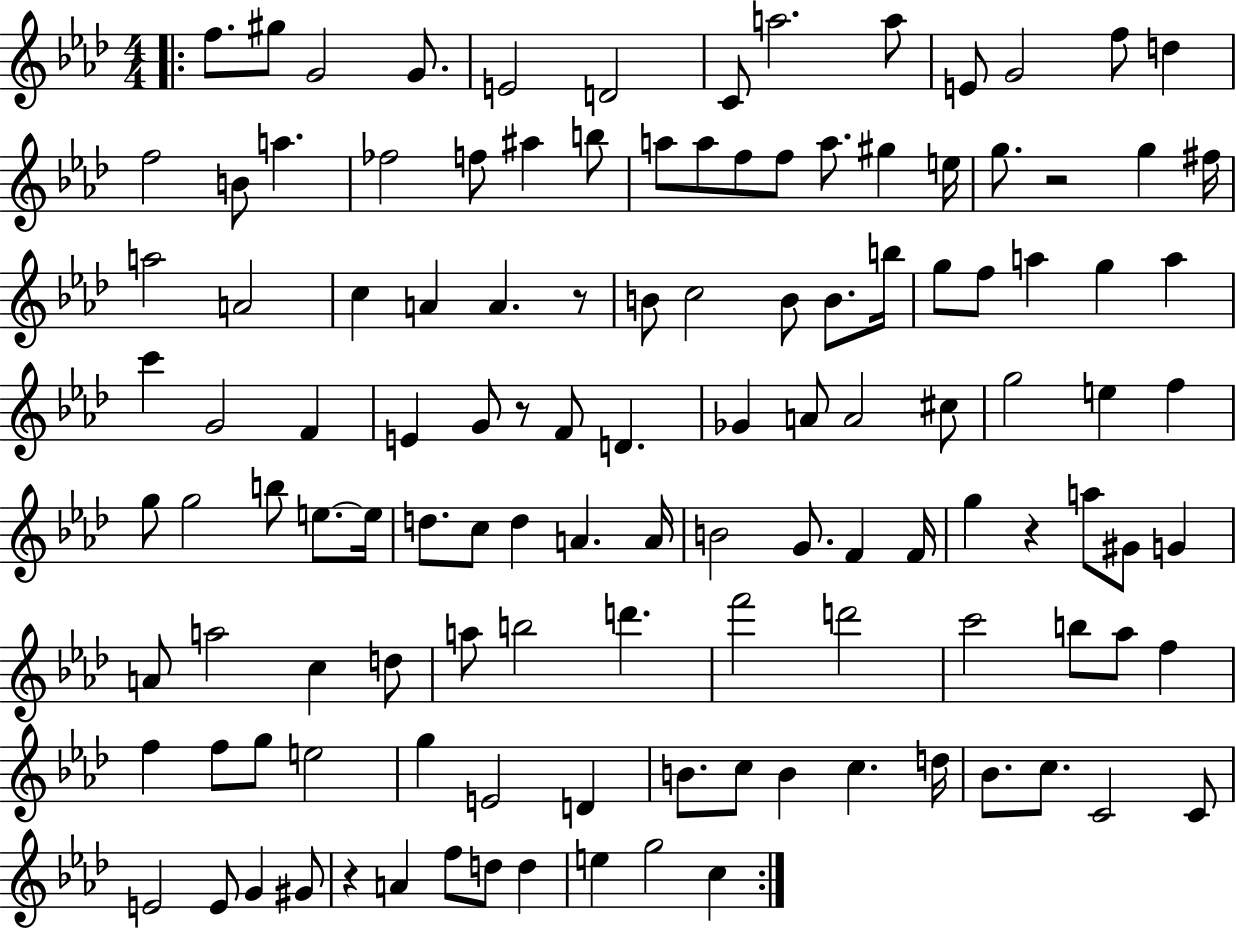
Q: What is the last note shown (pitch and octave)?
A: C5